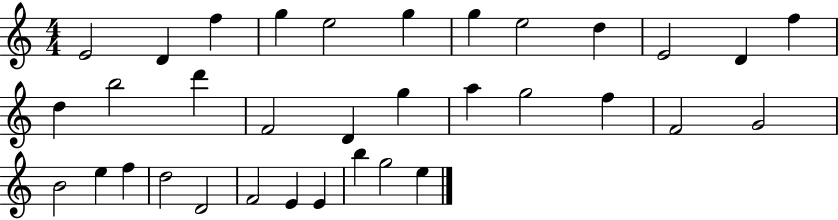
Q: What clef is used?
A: treble